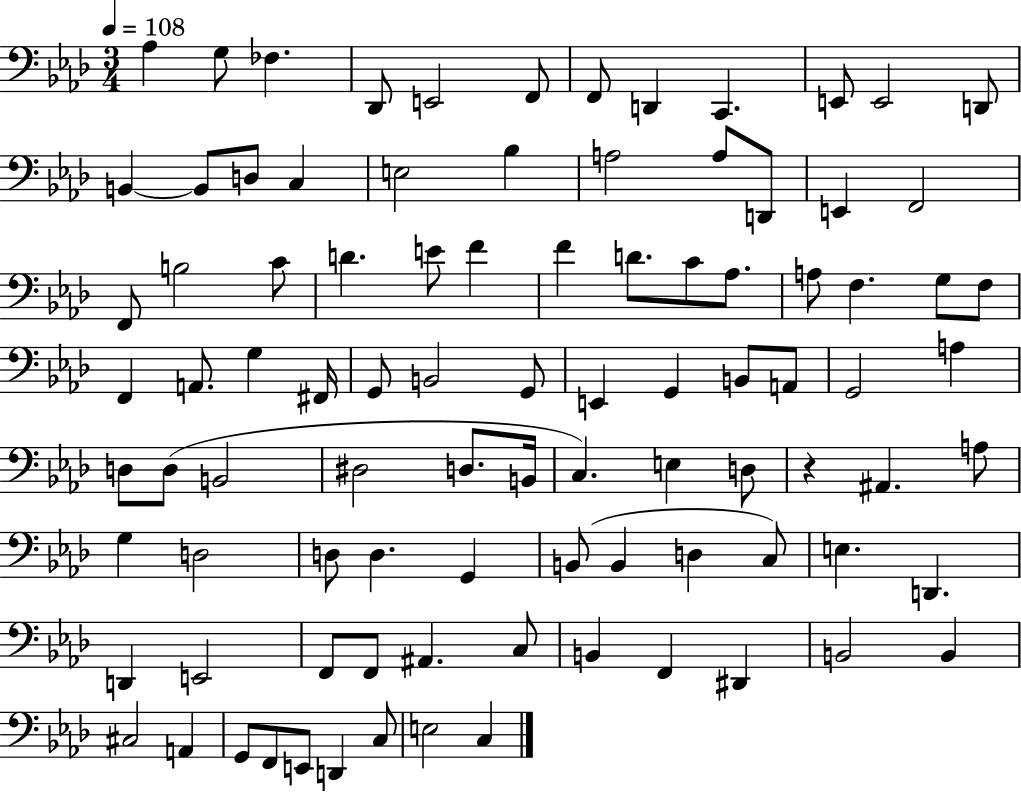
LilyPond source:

{
  \clef bass
  \numericTimeSignature
  \time 3/4
  \key aes \major
  \tempo 4 = 108
  aes4 g8 fes4. | des,8 e,2 f,8 | f,8 d,4 c,4. | e,8 e,2 d,8 | \break b,4~ b,8 d8 c4 | e2 bes4 | a2 a8 d,8 | e,4 f,2 | \break f,8 b2 c'8 | d'4. e'8 f'4 | f'4 d'8. c'8 aes8. | a8 f4. g8 f8 | \break f,4 a,8. g4 fis,16 | g,8 b,2 g,8 | e,4 g,4 b,8 a,8 | g,2 a4 | \break d8 d8( b,2 | dis2 d8. b,16 | c4.) e4 d8 | r4 ais,4. a8 | \break g4 d2 | d8 d4. g,4 | b,8( b,4 d4 c8) | e4. d,4. | \break d,4 e,2 | f,8 f,8 ais,4. c8 | b,4 f,4 dis,4 | b,2 b,4 | \break cis2 a,4 | g,8 f,8 e,8 d,4 c8 | e2 c4 | \bar "|."
}